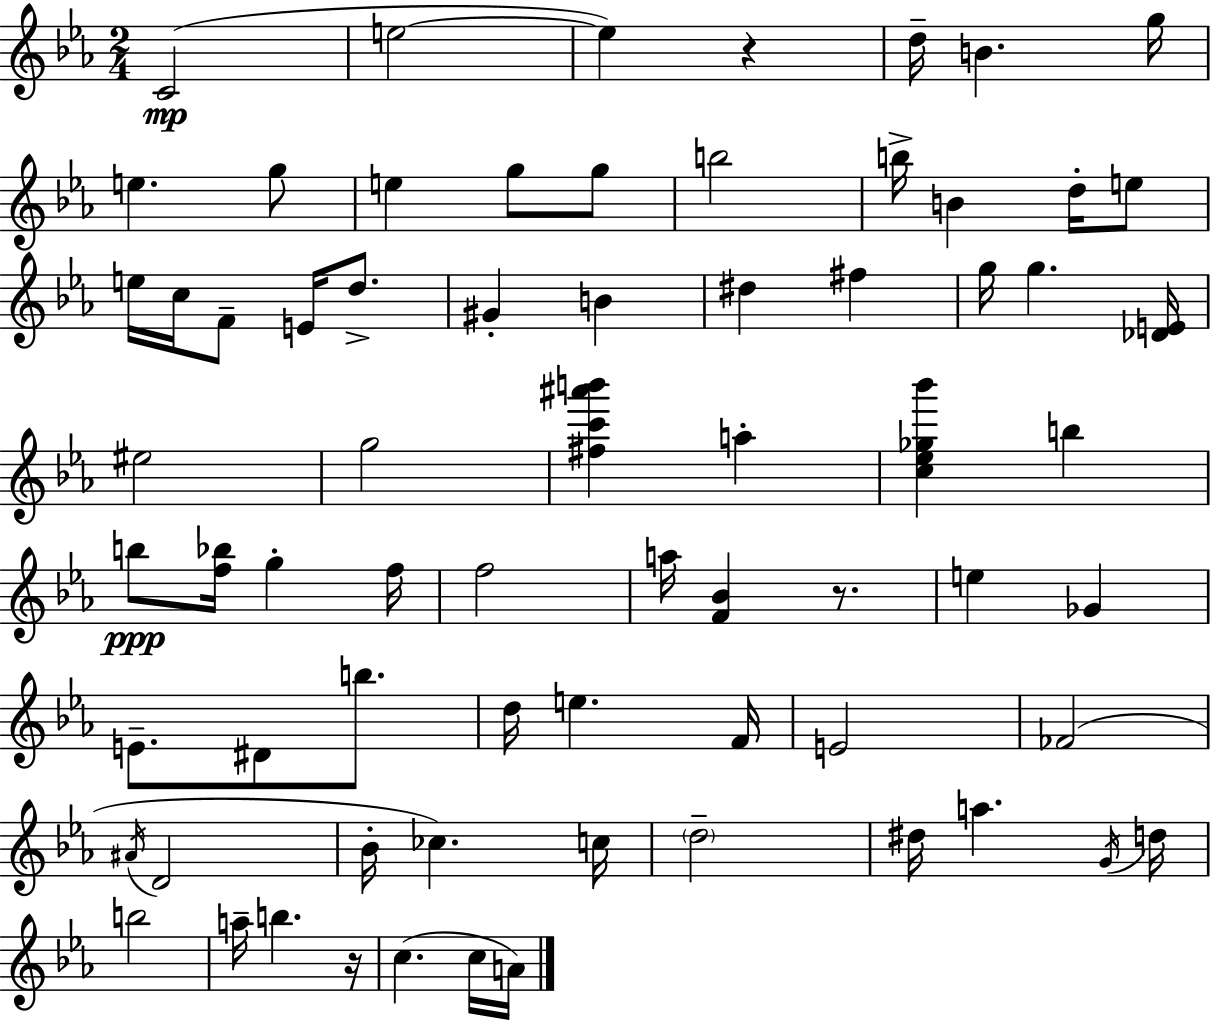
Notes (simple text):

C4/h E5/h E5/q R/q D5/s B4/q. G5/s E5/q. G5/e E5/q G5/e G5/e B5/h B5/s B4/q D5/s E5/e E5/s C5/s F4/e E4/s D5/e. G#4/q B4/q D#5/q F#5/q G5/s G5/q. [Db4,E4]/s E#5/h G5/h [F#5,C6,A#6,B6]/q A5/q [C5,Eb5,Gb5,Bb6]/q B5/q B5/e [F5,Bb5]/s G5/q F5/s F5/h A5/s [F4,Bb4]/q R/e. E5/q Gb4/q E4/e. D#4/e B5/e. D5/s E5/q. F4/s E4/h Fb4/h {A#4/s} D4/h Bb4/s Cb5/q. C5/s D5/h D#5/s A5/q. {G4/s} D5/s B5/h A5/s B5/q. R/s C5/q. C5/s A4/s